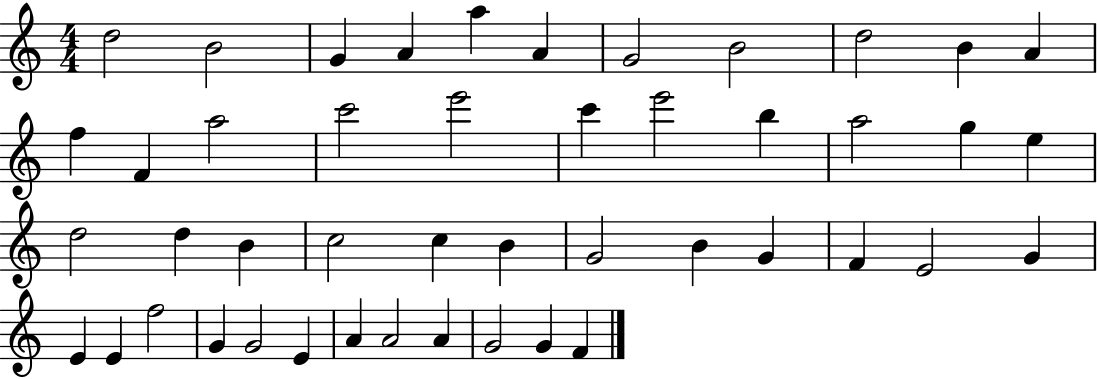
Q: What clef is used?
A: treble